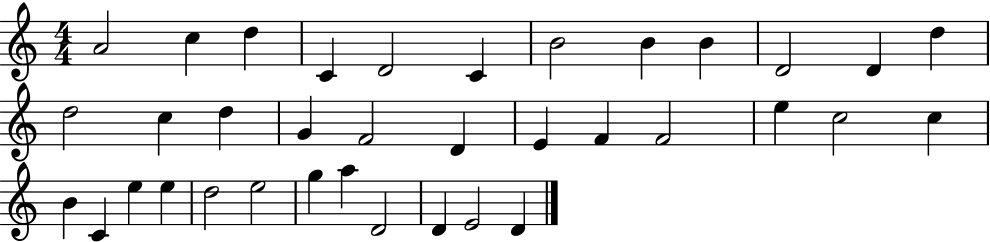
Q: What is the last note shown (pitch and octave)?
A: D4